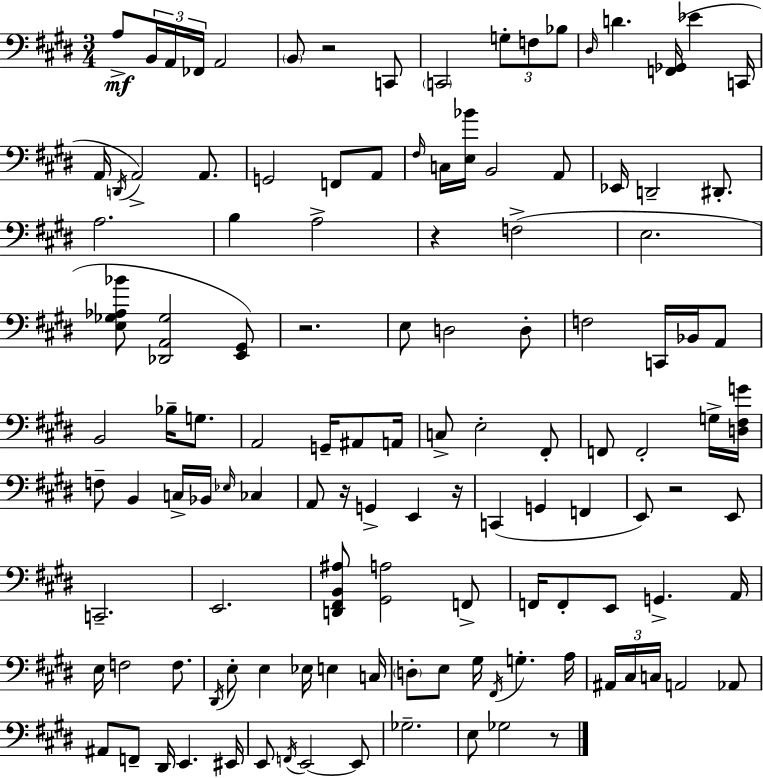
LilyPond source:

{
  \clef bass
  \numericTimeSignature
  \time 3/4
  \key e \major
  a8->\mf \tuplet 3/2 { b,16 a,16 fes,16 } a,2 | \parenthesize b,8 r2 c,8 | \parenthesize c,2 \tuplet 3/2 { g8-. f8 bes8 } | \grace { dis16 } d'4. <f, ges,>16( ees'4 c,16 | \break a,16 \acciaccatura { d,16 } a,2->) a,8. | g,2 f,8 a,8 | \grace { fis16 } c16 <e bes'>16 b,2 a,8 | ees,16 d,2-- dis,8.-. | \break a2. | b4 a2-> | r4 f2->( | e2. | \break <e ges aes bes'>8 <des, a, ges>2 <e, gis,>8) | r2. | e8 d2 d8-. | f2 c,16 bes,16 a,8 | \break b,2 bes16-- g8. | a,2 g,16-- ais,8 a,16 | c8-> e2-. fis,8-. | f,8 f,2-. g16-> <d fis g'>16 | \break f8-- b,4 c16-> bes,16 \grace { ees16 } ces4 | a,8 r16 g,4-> e,4 r16 | c,4( g,4 f,4 | e,8) r2 e,8 | \break c,2.-- | e,2. | <d, fis, b, ais>8 <gis, a>2 f,8-> | f,16 f,8-. e,8 g,4.-> a,16 | \break e16 f2 f8. | \acciaccatura { dis,16 } e8-. e4 ees16 e4 c16 | \parenthesize d8-. e8 gis16 \acciaccatura { fis,16 } g4.-. a16 | \tuplet 3/2 { ais,16 cis16 c16 } a,2 aes,8 | \break ais,8 f,8-- dis,16 e,4. eis,16 | e,8 \acciaccatura { f,16 } e,2~ e,8 | ges2.-- | e8 ges2 r8 | \break \bar "|."
}